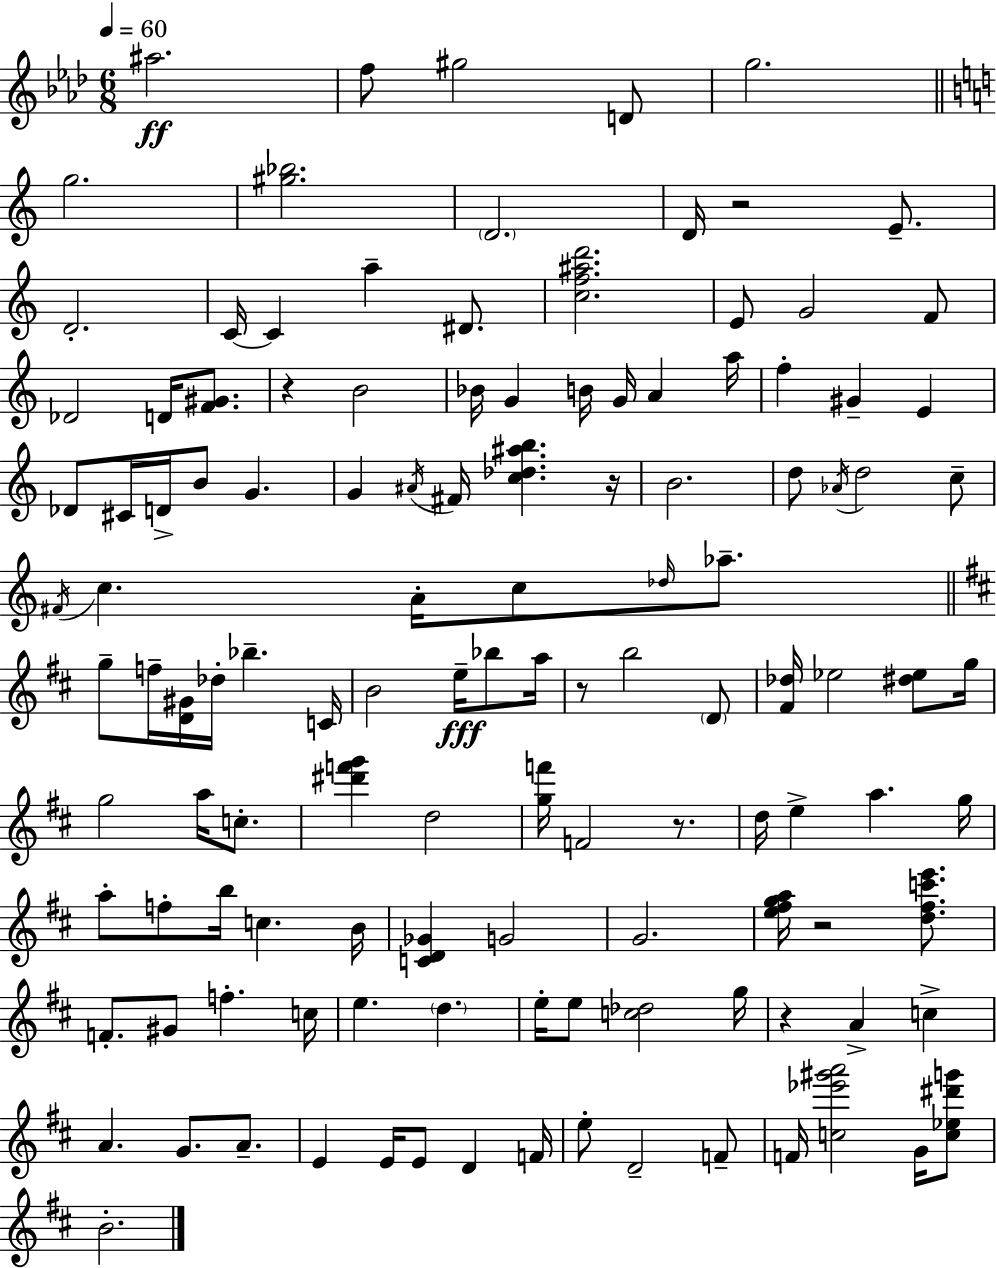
{
  \clef treble
  \numericTimeSignature
  \time 6/8
  \key f \minor
  \tempo 4 = 60
  ais''2.\ff | f''8 gis''2 d'8 | g''2. | \bar "||" \break \key c \major g''2. | <gis'' bes''>2. | \parenthesize d'2. | d'16 r2 e'8.-- | \break d'2.-. | c'16~ c'4 a''4-- dis'8. | <c'' f'' ais'' d'''>2. | e'8 g'2 f'8 | \break des'2 d'16 <f' gis'>8. | r4 b'2 | bes'16 g'4 b'16 g'16 a'4 a''16 | f''4-. gis'4-- e'4 | \break des'8 cis'16 d'16-> b'8 g'4. | g'4 \acciaccatura { ais'16 } fis'16 <c'' des'' ais'' b''>4. r16 | b'2. | d''8 \acciaccatura { aes'16 } d''2 c''8-- | \break \acciaccatura { fis'16 } c''4. a'16-. c''8 \grace { des''16 } aes''8.-- | \bar "||" \break \key d \major g''8-- f''16-- <d' gis'>16 des''16-. bes''4.-- c'16 | b'2 e''16--\fff bes''8 a''16 | r8 b''2 \parenthesize d'8 | <fis' des''>16 ees''2 <dis'' ees''>8 g''16 | \break g''2 a''16 c''8.-. | <dis''' f''' g'''>4 d''2 | <g'' f'''>16 f'2 r8. | d''16 e''4-> a''4. g''16 | \break a''8-. f''8-. b''16 c''4. b'16 | <c' d' ges'>4 g'2 | g'2. | <e'' fis'' g'' a''>16 r2 <d'' fis'' c''' e'''>8. | \break f'8.-. gis'8 f''4.-. c''16 | e''4. \parenthesize d''4. | e''16-. e''8 <c'' des''>2 g''16 | r4 a'4-> c''4-> | \break a'4. g'8. a'8.-- | e'4 e'16 e'8 d'4 f'16 | e''8-. d'2-- f'8-- | f'16 <c'' ees''' gis''' a'''>2 g'16 <c'' ees'' dis''' g'''>8 | \break b'2.-. | \bar "|."
}